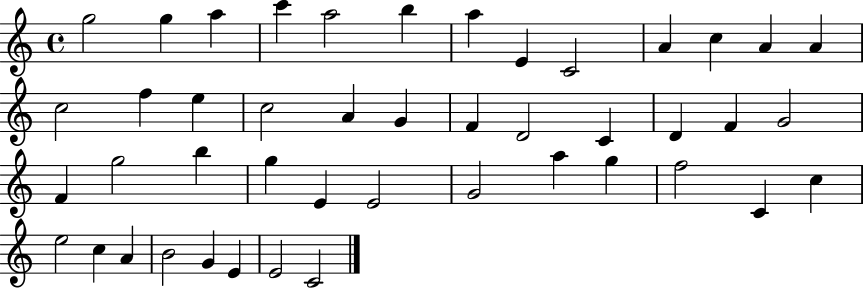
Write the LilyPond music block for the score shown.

{
  \clef treble
  \time 4/4
  \defaultTimeSignature
  \key c \major
  g''2 g''4 a''4 | c'''4 a''2 b''4 | a''4 e'4 c'2 | a'4 c''4 a'4 a'4 | \break c''2 f''4 e''4 | c''2 a'4 g'4 | f'4 d'2 c'4 | d'4 f'4 g'2 | \break f'4 g''2 b''4 | g''4 e'4 e'2 | g'2 a''4 g''4 | f''2 c'4 c''4 | \break e''2 c''4 a'4 | b'2 g'4 e'4 | e'2 c'2 | \bar "|."
}